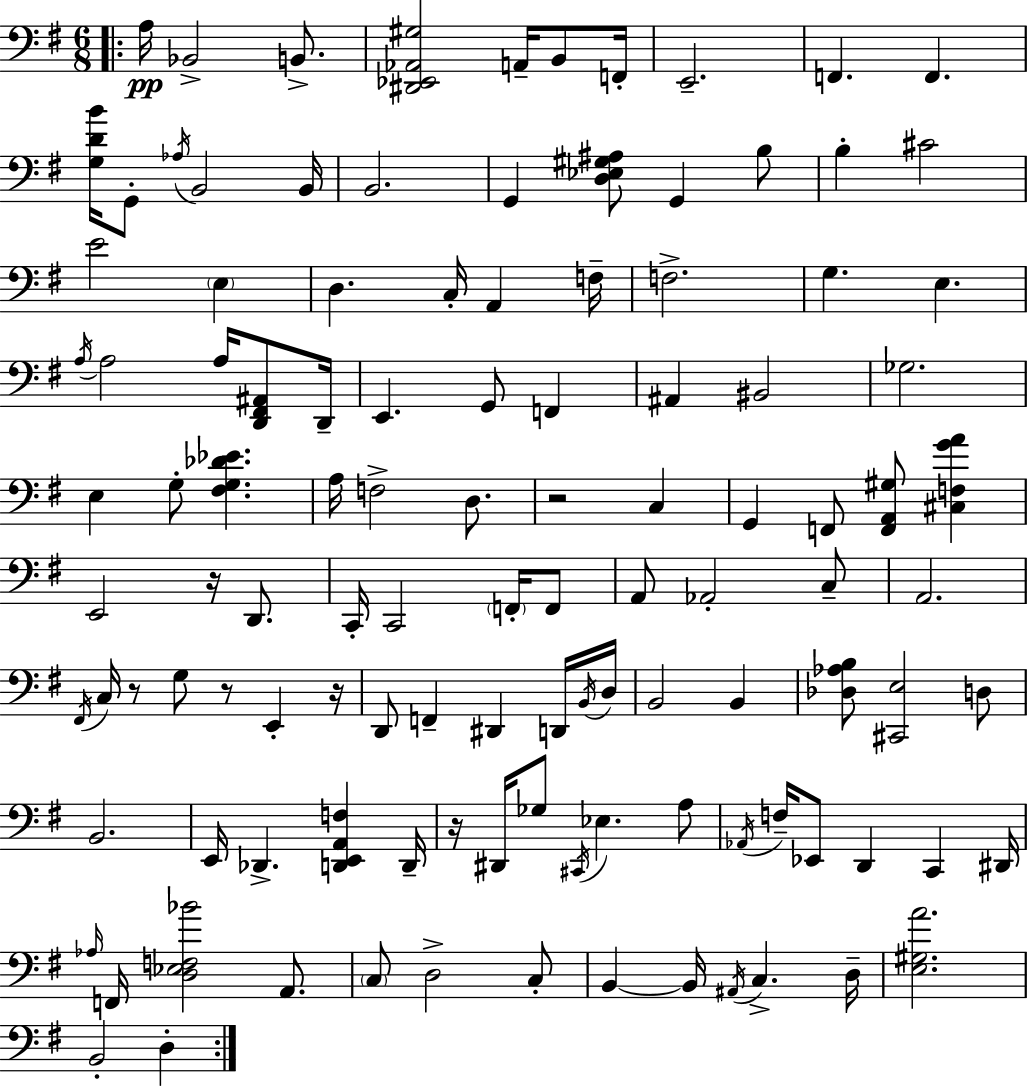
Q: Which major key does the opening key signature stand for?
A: G major